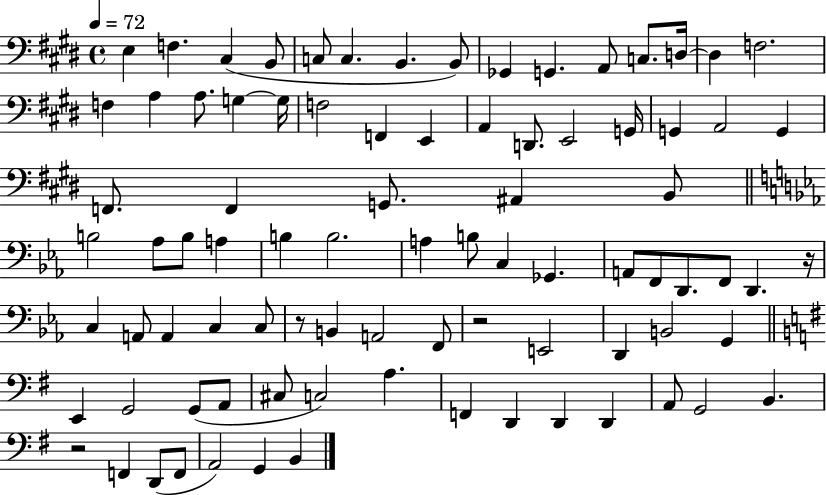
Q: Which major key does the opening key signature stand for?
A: E major